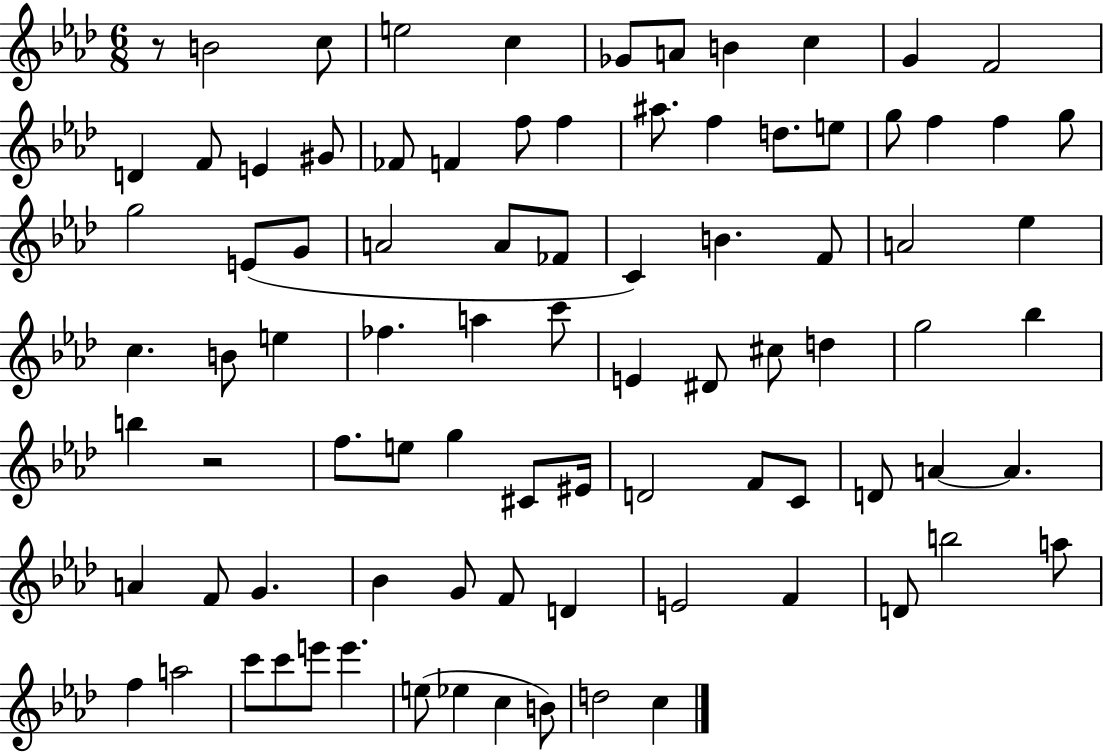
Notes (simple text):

R/e B4/h C5/e E5/h C5/q Gb4/e A4/e B4/q C5/q G4/q F4/h D4/q F4/e E4/q G#4/e Fb4/e F4/q F5/e F5/q A#5/e. F5/q D5/e. E5/e G5/e F5/q F5/q G5/e G5/h E4/e G4/e A4/h A4/e Fb4/e C4/q B4/q. F4/e A4/h Eb5/q C5/q. B4/e E5/q Fb5/q. A5/q C6/e E4/q D#4/e C#5/e D5/q G5/h Bb5/q B5/q R/h F5/e. E5/e G5/q C#4/e E#4/s D4/h F4/e C4/e D4/e A4/q A4/q. A4/q F4/e G4/q. Bb4/q G4/e F4/e D4/q E4/h F4/q D4/e B5/h A5/e F5/q A5/h C6/e C6/e E6/e E6/q. E5/e Eb5/q C5/q B4/e D5/h C5/q